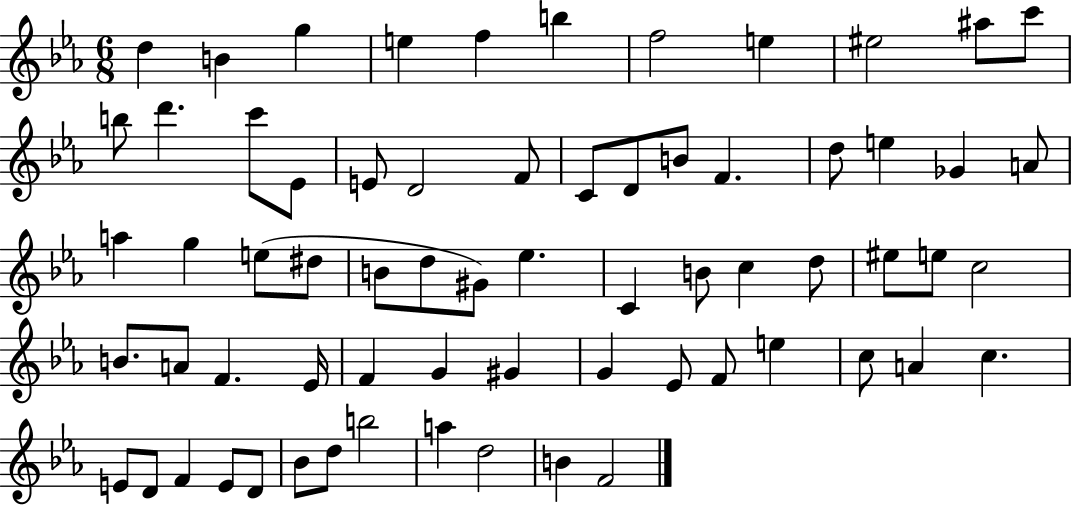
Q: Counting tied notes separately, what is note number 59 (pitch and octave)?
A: E4